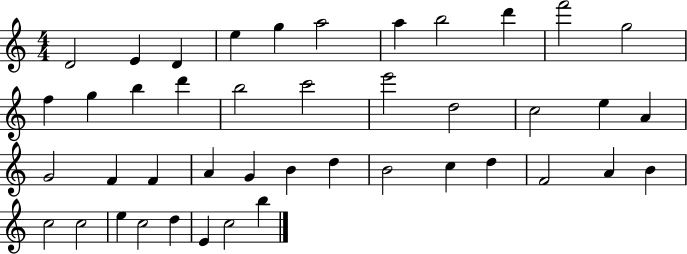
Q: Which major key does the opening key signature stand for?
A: C major